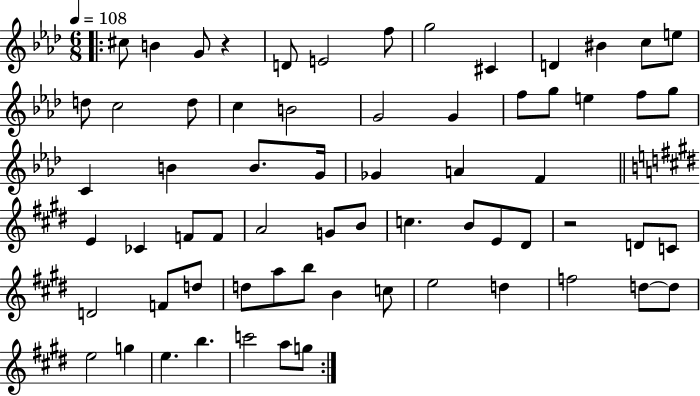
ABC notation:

X:1
T:
M:6/8
L:1/8
Q:1/4=108
K:Ab
|: ^c =B2 G z2 | =D =E4 f | g4 ^C2 | =D2 ^B2 c =e |
=d c4 =d | c2 =B4 | G4 G2 | f g =e2 f g |
C2 =B2 =B3/2 G/2 | _G2 =A2 F2 ||
K:E
E2 _C2 =F =F | A4 =G B | =c3 B E D | z4 =D =C |
=D4 =F =d | =d a b B2 =c | e4 =d2 | =f4 =d- =d |
e4 =g2 | e3 b3 | =c'4 a =g :|